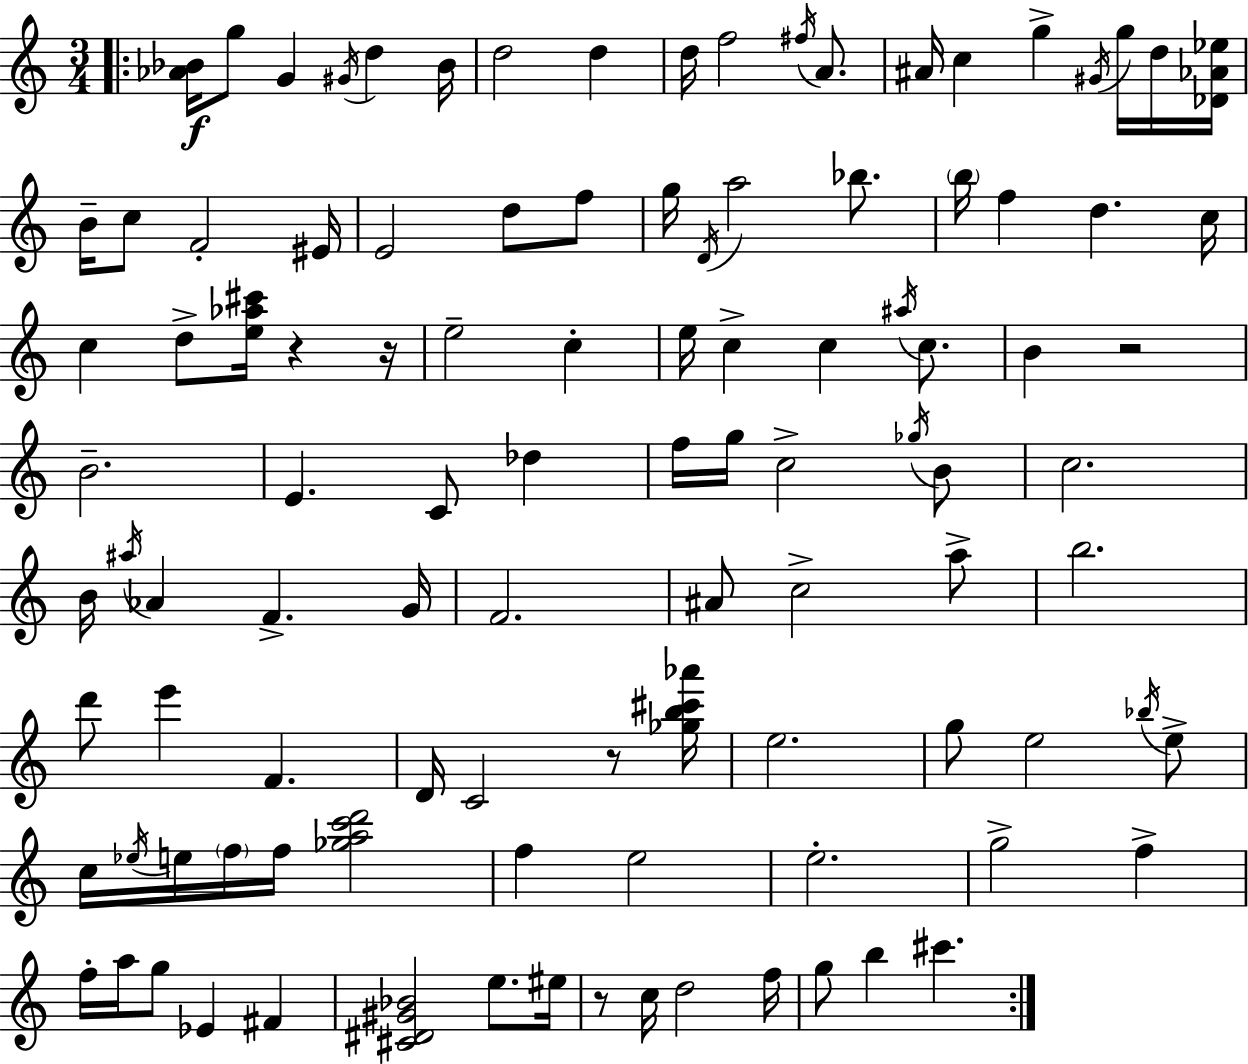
{
  \clef treble
  \numericTimeSignature
  \time 3/4
  \key c \major
  \repeat volta 2 { \bar ".|:" <aes' bes'>16\f g''8 g'4 \acciaccatura { gis'16 } d''4 bes'16 | d''2 d''4 | d''16 f''2 \acciaccatura { fis''16 } a'8. | ais'16 c''4 g''4-> \acciaccatura { gis'16 } g''16 d''16 <des' aes' ees''>16 | \break b'16-- c''8 f'2-. eis'16 | e'2 d''8 f''8 | g''16 \acciaccatura { d'16 } a''2 bes''8. | \parenthesize b''16 f''4 d''4. c''16 | \break c''4 d''8-> <e'' aes'' cis'''>16 r4 r16 | e''2-- c''4-. | e''16 c''4-> c''4 \acciaccatura { ais''16 } c''8. | b'4 r2 | \break b'2.-- | e'4. c'8 des''4 | f''16 g''16 c''2-> \acciaccatura { ges''16 } b'8 | c''2. | \break b'16 \acciaccatura { ais''16 } aes'4 f'4.-> g'16 | f'2. | ais'8 c''2-> a''8-> | b''2. | \break d'''8 e'''4 f'4. | d'16 c'2 r8 <ges'' b'' cis''' aes'''>16 | e''2. | g''8 e''2 \acciaccatura { bes''16 } e''8-> | \break c''16 \acciaccatura { ees''16 } e''16 \parenthesize f''16 f''16 <ges'' a'' c''' d'''>2 | f''4 e''2 | e''2.-. | g''2-> f''4-> | \break f''16-. a''16 g''8 ees'4 fis'4 | <cis' dis' gis' bes'>2 e''8. eis''16 | r8 c''16 d''2 f''16 | g''8 b''4 cis'''4. | \break }
}